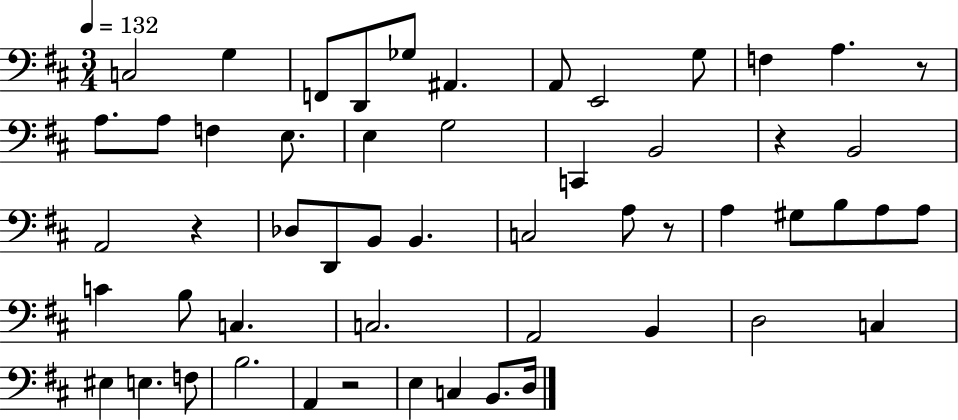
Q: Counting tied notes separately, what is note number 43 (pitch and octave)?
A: F3